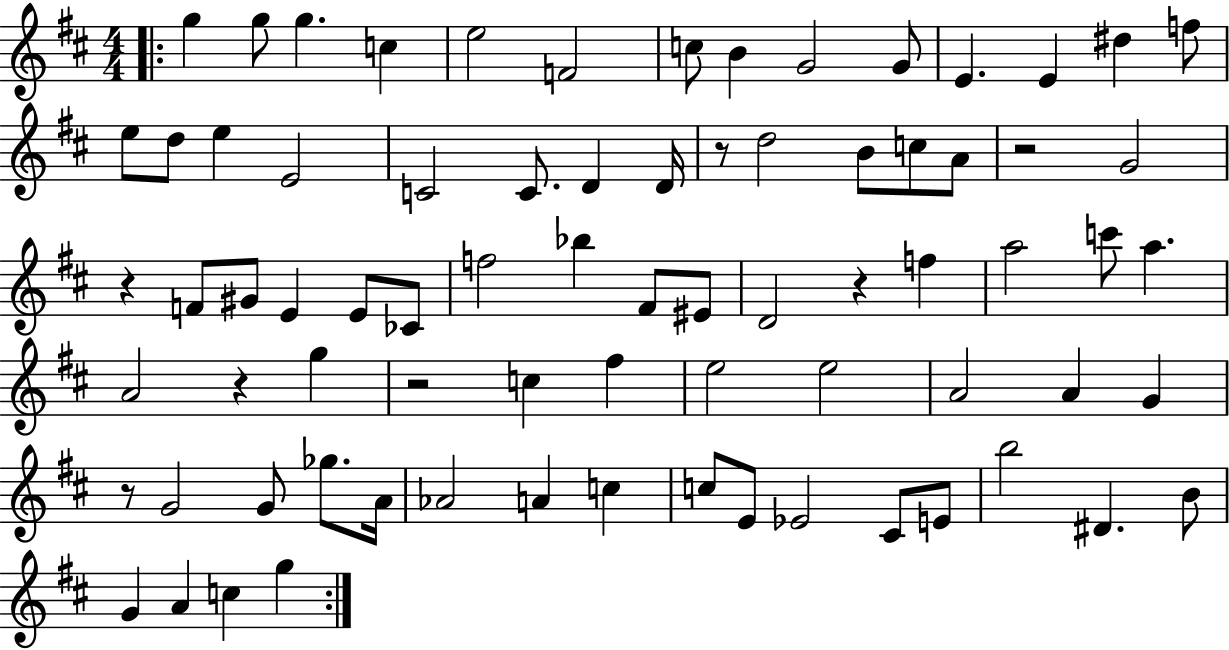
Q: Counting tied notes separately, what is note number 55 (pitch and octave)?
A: Ab4